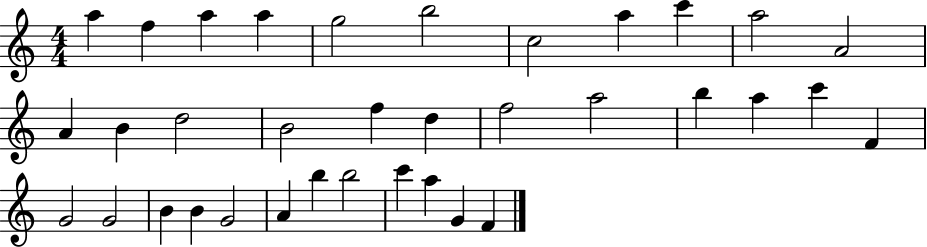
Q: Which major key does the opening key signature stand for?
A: C major